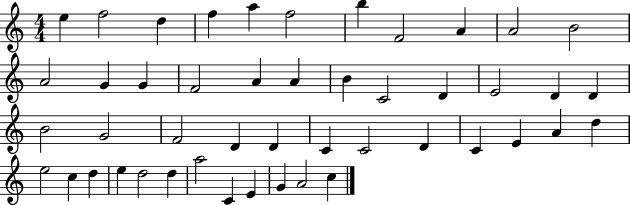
X:1
T:
M:4/4
L:1/8
K:C
e2 f4 d2 | f2 a2 f4 | b2 F4 A2 | A4 B4 |
A4 G2 G2 | F4 A2 A2 | B2 C4 D2 | E4 D2 D2 |
B4 G4 | F4 D2 D2 | C2 C4 D2 | C2 E2 A2 d2 |
e4 c2 d2 | e2 d4 d2 | a4 C2 E2 | G2 A4 c2 |]